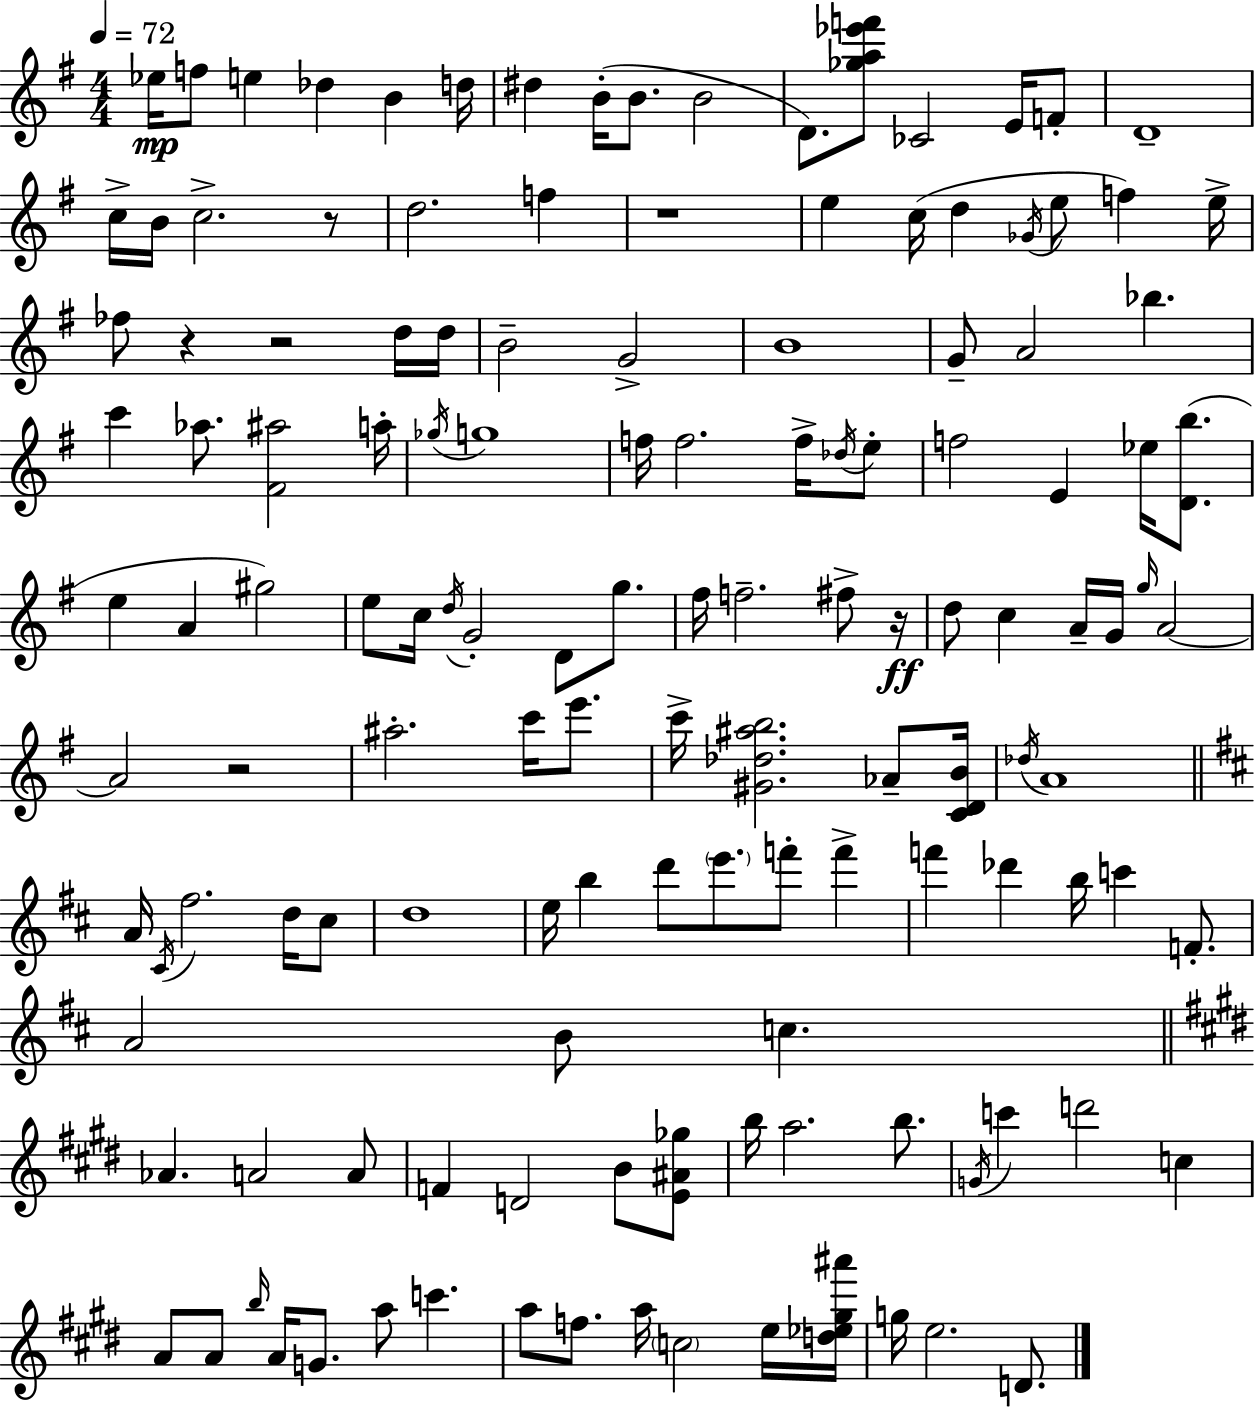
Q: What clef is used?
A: treble